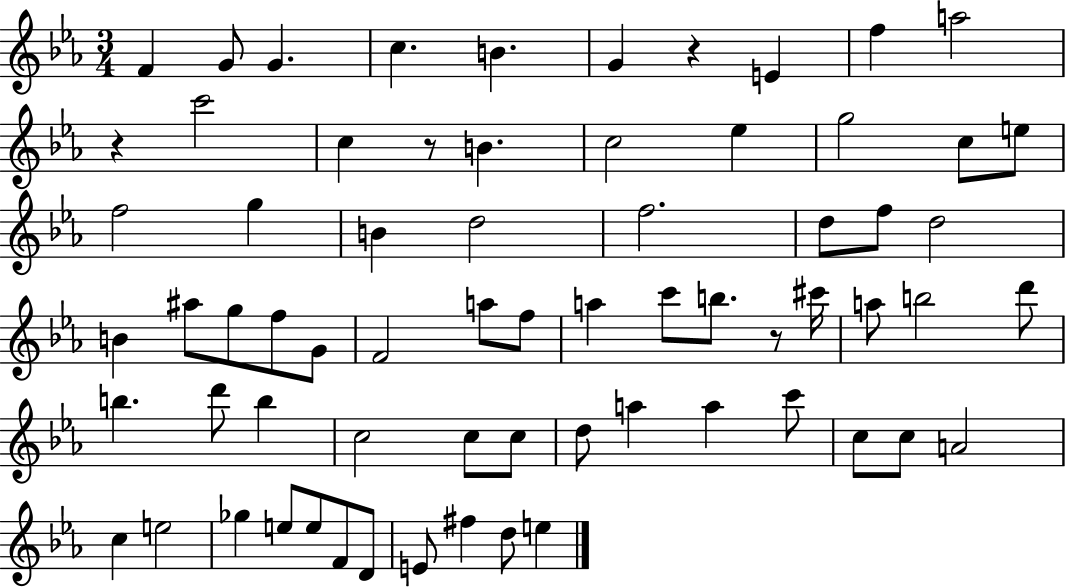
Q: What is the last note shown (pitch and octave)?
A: E5